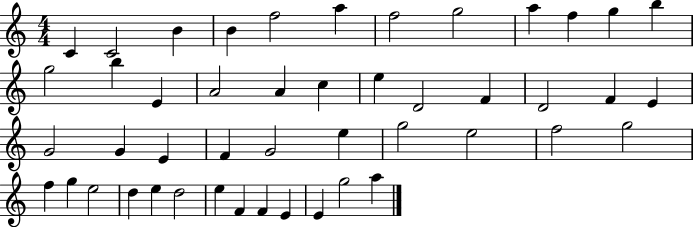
X:1
T:
M:4/4
L:1/8
K:C
C2 C4 B2 | B2 f4 a2 | f4 g4 | a2 f2 g2 b2 |
g4 b2 E2 | A4 A2 c2 | e2 D4 F2 | D4 F2 E2 |
G4 G2 E2 | F2 G4 e2 | g4 e4 | f4 g4 |
f2 g2 e4 | d2 e2 d4 | e2 F2 F2 E2 | E2 g4 a2 |]